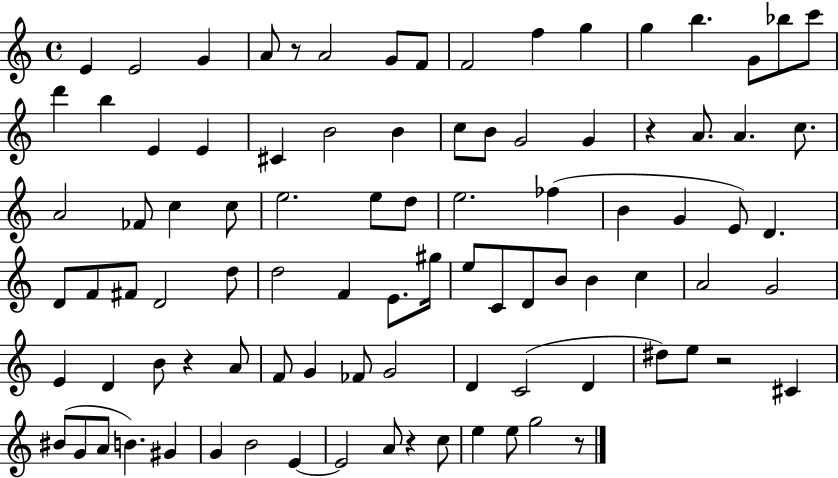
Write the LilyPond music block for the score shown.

{
  \clef treble
  \time 4/4
  \defaultTimeSignature
  \key c \major
  e'4 e'2 g'4 | a'8 r8 a'2 g'8 f'8 | f'2 f''4 g''4 | g''4 b''4. g'8 bes''8 c'''8 | \break d'''4 b''4 e'4 e'4 | cis'4 b'2 b'4 | c''8 b'8 g'2 g'4 | r4 a'8. a'4. c''8. | \break a'2 fes'8 c''4 c''8 | e''2. e''8 d''8 | e''2. fes''4( | b'4 g'4 e'8) d'4. | \break d'8 f'8 fis'8 d'2 d''8 | d''2 f'4 e'8. gis''16 | e''8 c'8 d'8 b'8 b'4 c''4 | a'2 g'2 | \break e'4 d'4 b'8 r4 a'8 | f'8 g'4 fes'8 g'2 | d'4 c'2( d'4 | dis''8) e''8 r2 cis'4 | \break bis'8( g'8 a'8 b'4.) gis'4 | g'4 b'2 e'4~ | e'2 a'8 r4 c''8 | e''4 e''8 g''2 r8 | \break \bar "|."
}